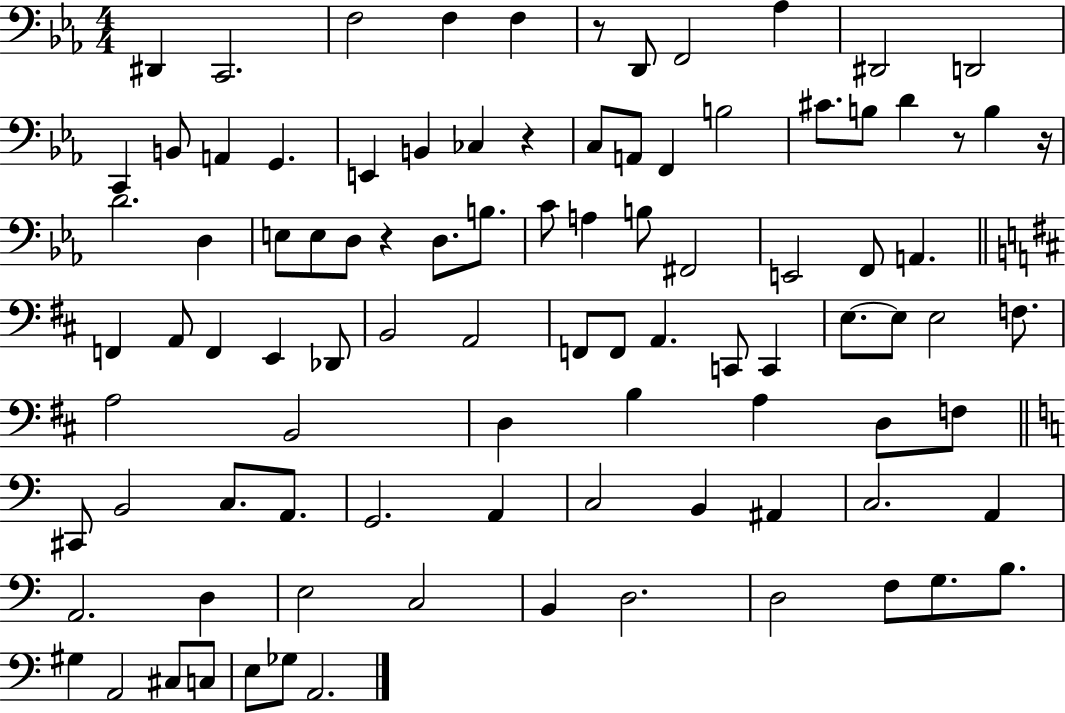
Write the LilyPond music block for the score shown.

{
  \clef bass
  \numericTimeSignature
  \time 4/4
  \key ees \major
  dis,4 c,2. | f2 f4 f4 | r8 d,8 f,2 aes4 | dis,2 d,2 | \break c,4 b,8 a,4 g,4. | e,4 b,4 ces4 r4 | c8 a,8 f,4 b2 | cis'8. b8 d'4 r8 b4 r16 | \break d'2. d4 | e8 e8 d8 r4 d8. b8. | c'8 a4 b8 fis,2 | e,2 f,8 a,4. | \break \bar "||" \break \key b \minor f,4 a,8 f,4 e,4 des,8 | b,2 a,2 | f,8 f,8 a,4. c,8 c,4 | e8.~ e8 e2 f8. | \break a2 b,2 | d4 b4 a4 d8 f8 | \bar "||" \break \key c \major cis,8 b,2 c8. a,8. | g,2. a,4 | c2 b,4 ais,4 | c2. a,4 | \break a,2. d4 | e2 c2 | b,4 d2. | d2 f8 g8. b8. | \break gis4 a,2 cis8 c8 | e8 ges8 a,2. | \bar "|."
}